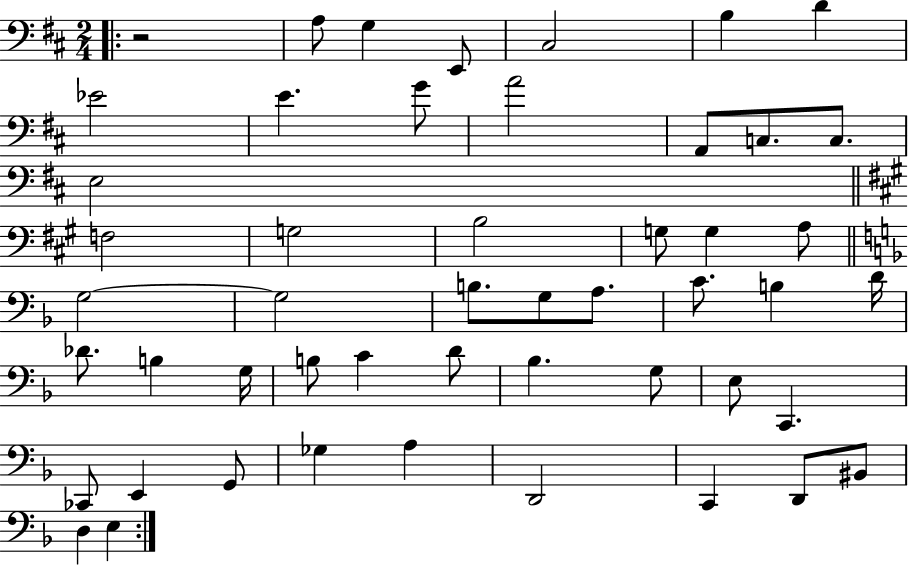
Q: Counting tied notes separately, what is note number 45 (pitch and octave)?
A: C2